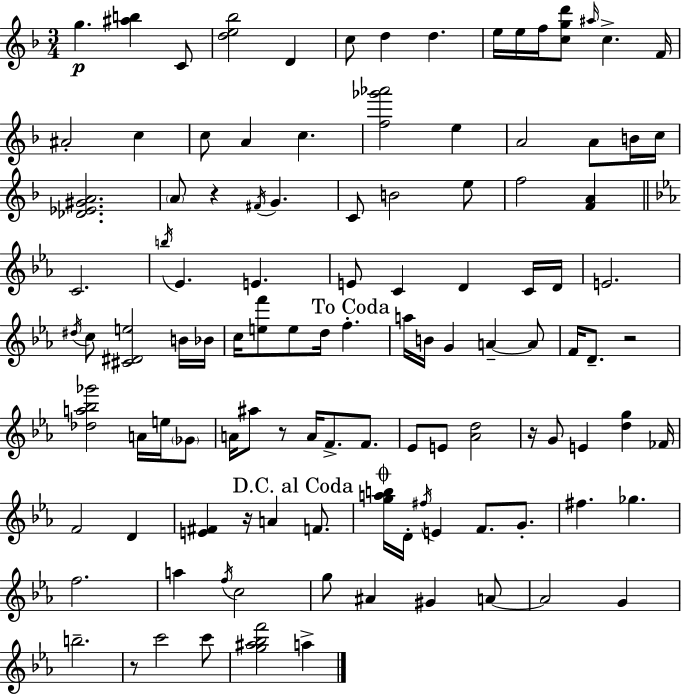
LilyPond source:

{
  \clef treble
  \numericTimeSignature
  \time 3/4
  \key d \minor
  g''4.\p <ais'' b''>4 c'8 | <d'' e'' bes''>2 d'4 | c''8 d''4 d''4. | e''16 e''16 f''16 <c'' g'' d'''>8 \grace { ais''16 } c''4.-> f'16 | \break ais'2-. c''4 | c''8 a'4 c''4. | <f'' ges''' aes'''>2 e''4 | a'2 a'8 b'16 c''16 | \break <des' ees' gis' a'>2. | \parenthesize a'8 r4 \acciaccatura { fis'16 } g'4. | c'8 b'2 e''8 | f''2 <f' a'>4 | \break \bar "||" \break \key ees \major c'2. | \acciaccatura { b''16 } ees'4. e'4. | e'8 c'4 d'4 c'16 d'16 | e'2. | \break \acciaccatura { dis''16 } c''8 <cis' dis' e''>2 b'16 bes'16 | c''16 <e'' f'''>8 e''8 d''16 f''4.-. | \once \override Score.RehearsalMark.break-visibility = #begin-of-line-invisible \once \override Score.RehearsalMark.self-alignment-X = #RIGHT \mark "To Coda" a''16 b'16 g'4 a'4--~ a'8 | f'16 d'8.-- r2 | \break <des'' a'' bes'' ges'''>2 a'16 e''16 \parenthesize ges'8 | a'16 ais''8 r8 a'16 f'8.-> f'8. | ees'8 e'8 <aes' d''>2 | r16 g'8 e'4 <d'' g''>4 fes'16 | \break f'2 d'4 | <e' fis'>4 r16 a'4 f'8. | \once \override Score.RehearsalMark.break-visibility = #begin-of-line-invisible \once \override Score.RehearsalMark.self-alignment-X = #RIGHT \mark "D.C. al Coda" <>^\markup { \musicglyph "scripts.coda" } <g'' a'' b''>16 d'16-. \acciaccatura { fis''16 } e'4 f'8. g'8.-. | fis''4. ges''4. | \break f''2. | a''4 \acciaccatura { f''16 } c''2 | g''8 ais'4 gis'4 a'8~ | a'2 g'4 | \break b''2.-- | r8 c'''2 c'''8 | <g'' ais'' bes'' f'''>2 a''4-> | \bar "|."
}